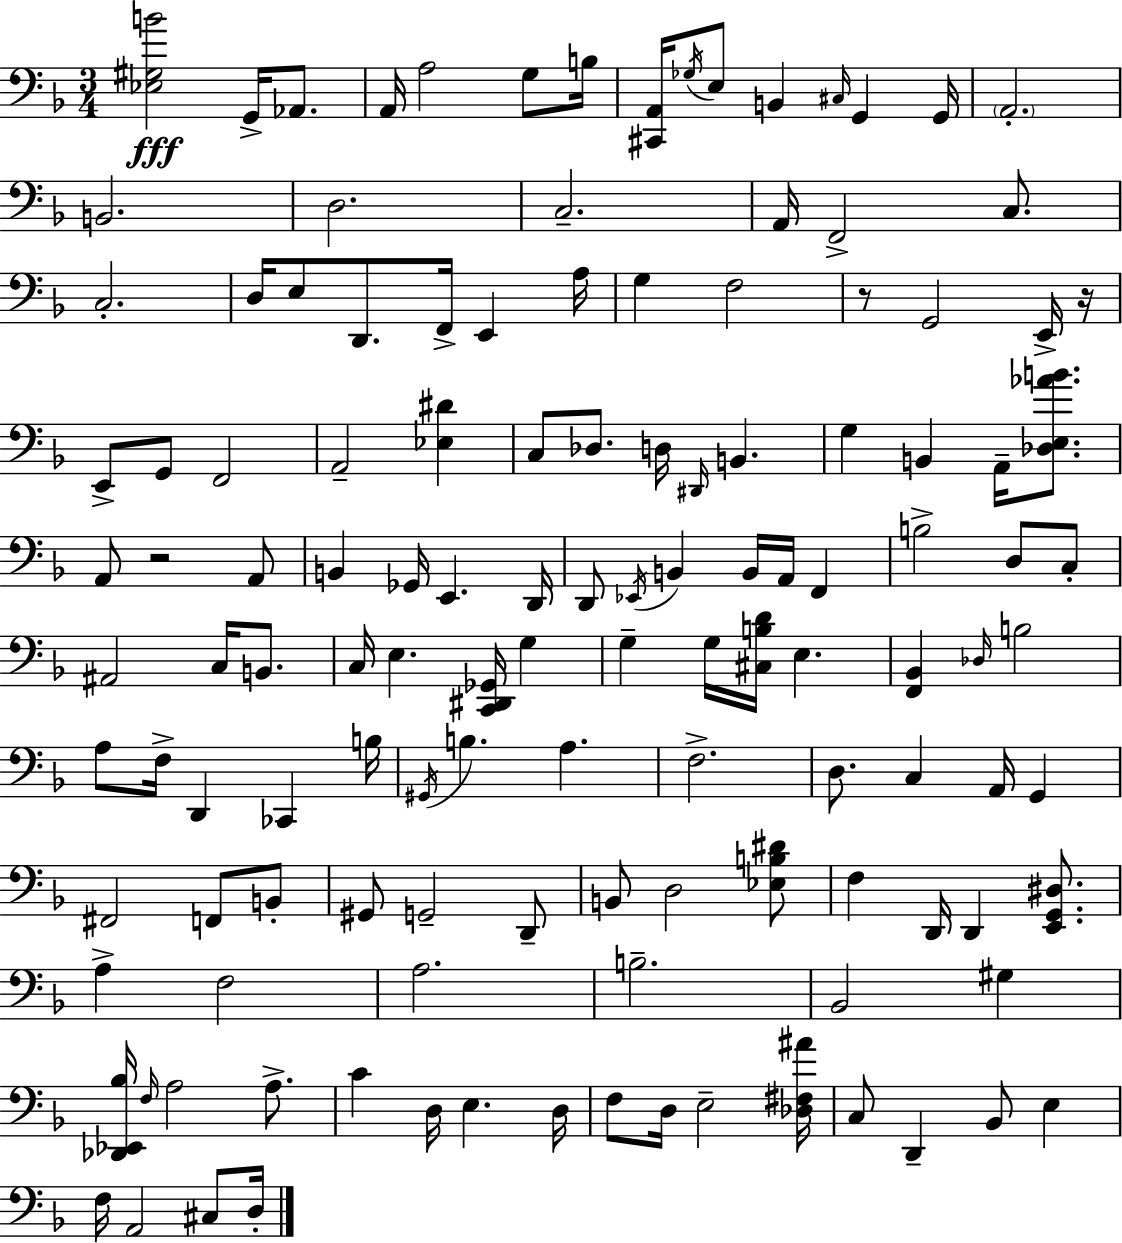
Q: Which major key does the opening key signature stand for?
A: F major